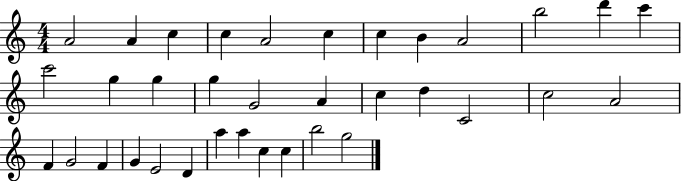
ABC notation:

X:1
T:
M:4/4
L:1/8
K:C
A4 A2 c2 | c2 A4 c2 | c2 B2 A4 | b4 d'2 c'2 |
c'4 g2 g2 | g2 G4 A2 | c2 d2 C4 | c4 A4 |
F2 G4 F2 | G2 E4 D2 | a2 a2 c2 c2 | b4 g4 |]